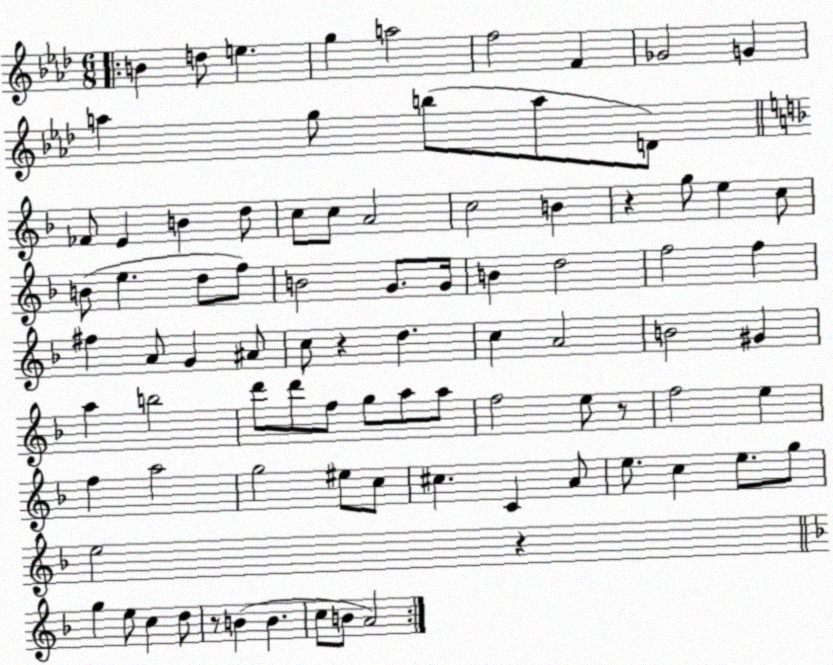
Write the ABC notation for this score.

X:1
T:
M:6/8
L:1/8
K:Ab
|: =B2 =d =e3 | g2 =a4 | f4 F2 | _G4 =G2 |
=a2 g (=b =a =D) ||
K:F
_F E2 =B2 d | c c A4 | c4 =B2 | z2 g e2 c |
(=B e3 d f) | =B4 G3/2 G/2 | =B2 d4 | f4 f2 |
^f2 A G2 ^A | c z2 d3 | c2 A4 | =B4 ^G2 |
a2 =b4 | d' d' f g a a | f4 e z | f4 e2 |
f2 a4 | g4 ^e c | ^c3 =C2 A | e3/2 c2 e3/2 g |
e4 z2 ||
K:F
g2 e c2 d | z (=B2 =B3 | c =B A4) :|